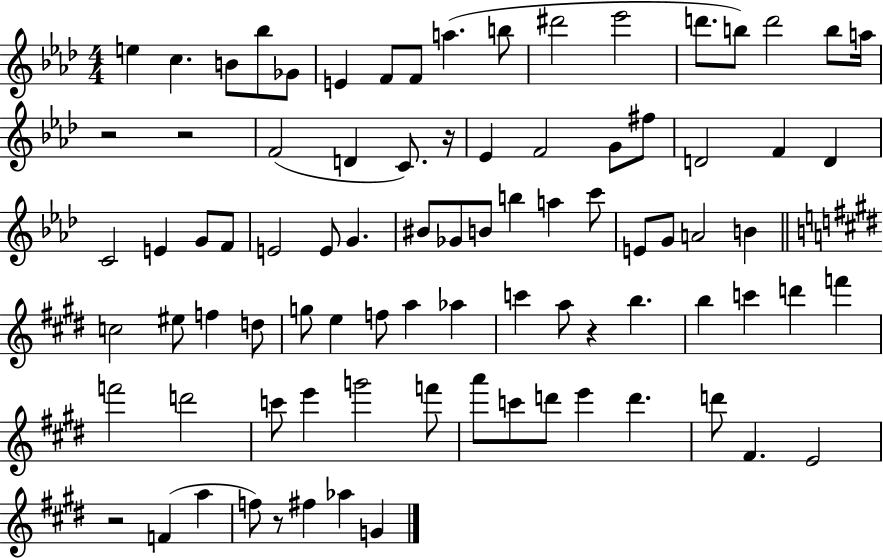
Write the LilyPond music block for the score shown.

{
  \clef treble
  \numericTimeSignature
  \time 4/4
  \key aes \major
  e''4 c''4. b'8 bes''8 ges'8 | e'4 f'8 f'8 a''4.( b''8 | dis'''2 ees'''2 | d'''8. b''8) d'''2 b''8 a''16 | \break r2 r2 | f'2( d'4 c'8.) r16 | ees'4 f'2 g'8 fis''8 | d'2 f'4 d'4 | \break c'2 e'4 g'8 f'8 | e'2 e'8 g'4. | bis'8 ges'8 b'8 b''4 a''4 c'''8 | e'8 g'8 a'2 b'4 | \break \bar "||" \break \key e \major c''2 eis''8 f''4 d''8 | g''8 e''4 f''8 a''4 aes''4 | c'''4 a''8 r4 b''4. | b''4 c'''4 d'''4 f'''4 | \break f'''2 d'''2 | c'''8 e'''4 g'''2 f'''8 | a'''8 c'''8 d'''8 e'''4 d'''4. | d'''8 fis'4. e'2 | \break r2 f'4( a''4 | f''8) r8 fis''4 aes''4 g'4 | \bar "|."
}